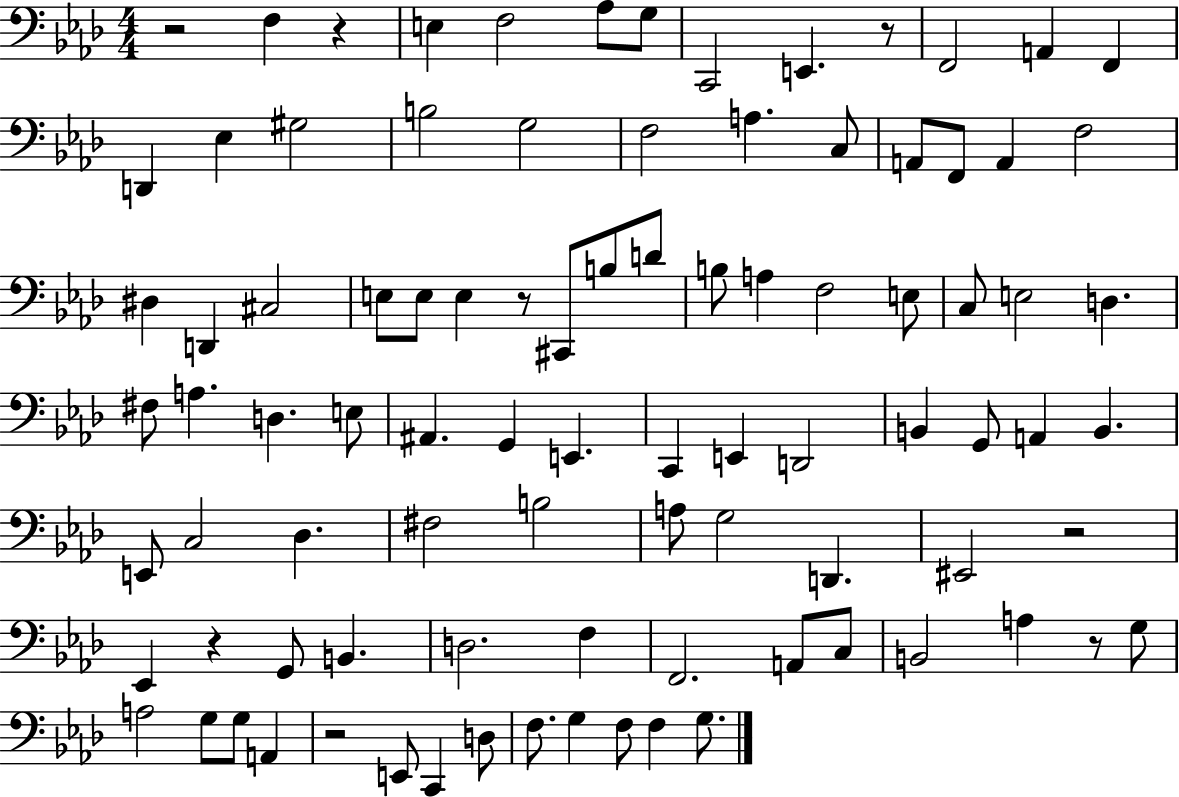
R/h F3/q R/q E3/q F3/h Ab3/e G3/e C2/h E2/q. R/e F2/h A2/q F2/q D2/q Eb3/q G#3/h B3/h G3/h F3/h A3/q. C3/e A2/e F2/e A2/q F3/h D#3/q D2/q C#3/h E3/e E3/e E3/q R/e C#2/e B3/e D4/e B3/e A3/q F3/h E3/e C3/e E3/h D3/q. F#3/e A3/q. D3/q. E3/e A#2/q. G2/q E2/q. C2/q E2/q D2/h B2/q G2/e A2/q B2/q. E2/e C3/h Db3/q. F#3/h B3/h A3/e G3/h D2/q. E#2/h R/h Eb2/q R/q G2/e B2/q. D3/h. F3/q F2/h. A2/e C3/e B2/h A3/q R/e G3/e A3/h G3/e G3/e A2/q R/h E2/e C2/q D3/e F3/e. G3/q F3/e F3/q G3/e.